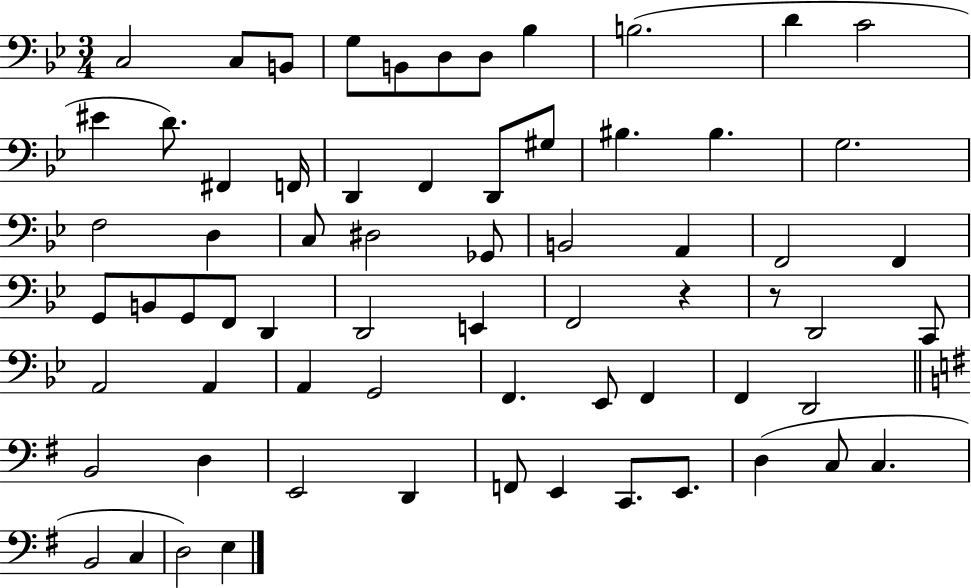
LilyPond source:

{
  \clef bass
  \numericTimeSignature
  \time 3/4
  \key bes \major
  c2 c8 b,8 | g8 b,8 d8 d8 bes4 | b2.( | d'4 c'2 | \break eis'4 d'8.) fis,4 f,16 | d,4 f,4 d,8 gis8 | bis4. bis4. | g2. | \break f2 d4 | c8 dis2 ges,8 | b,2 a,4 | f,2 f,4 | \break g,8 b,8 g,8 f,8 d,4 | d,2 e,4 | f,2 r4 | r8 d,2 c,8 | \break a,2 a,4 | a,4 g,2 | f,4. ees,8 f,4 | f,4 d,2 | \break \bar "||" \break \key g \major b,2 d4 | e,2 d,4 | f,8 e,4 c,8. e,8. | d4( c8 c4. | \break b,2 c4 | d2) e4 | \bar "|."
}